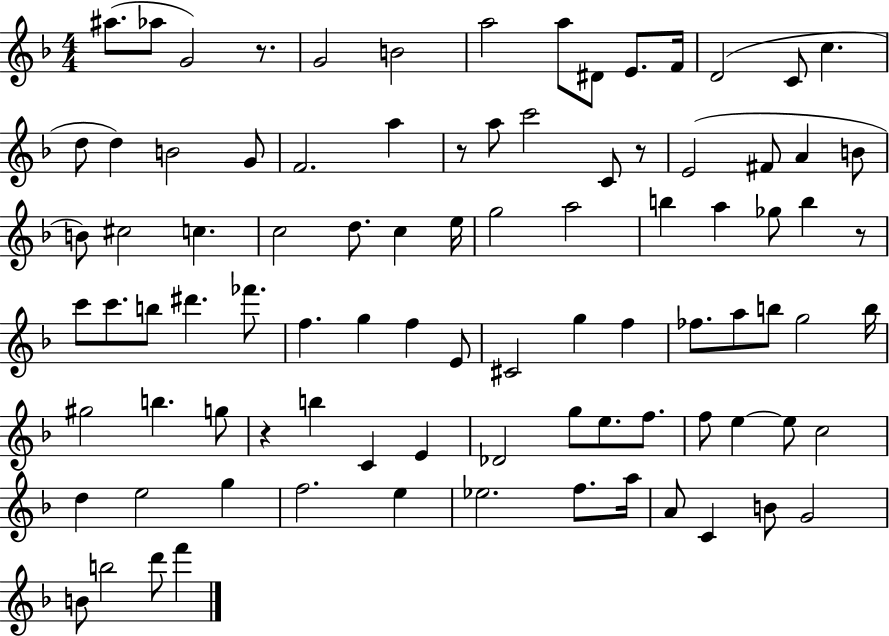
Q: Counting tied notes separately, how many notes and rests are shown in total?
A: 91